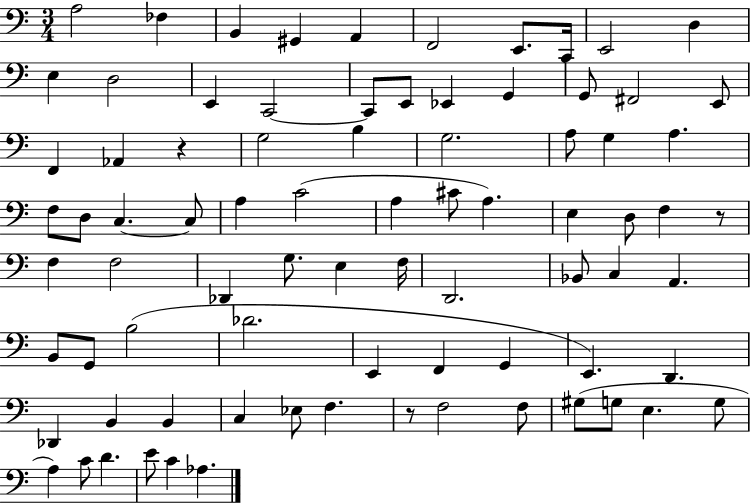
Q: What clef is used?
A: bass